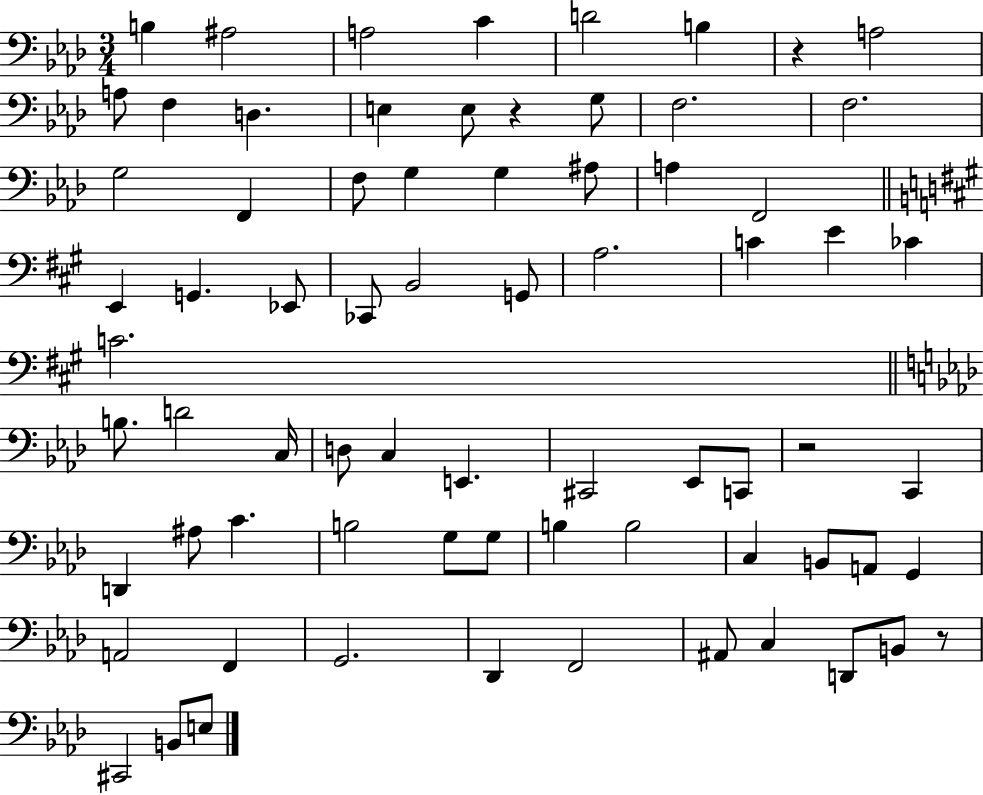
{
  \clef bass
  \numericTimeSignature
  \time 3/4
  \key aes \major
  b4 ais2 | a2 c'4 | d'2 b4 | r4 a2 | \break a8 f4 d4. | e4 e8 r4 g8 | f2. | f2. | \break g2 f,4 | f8 g4 g4 ais8 | a4 f,2 | \bar "||" \break \key a \major e,4 g,4. ees,8 | ces,8 b,2 g,8 | a2. | c'4 e'4 ces'4 | \break c'2. | \bar "||" \break \key aes \major b8. d'2 c16 | d8 c4 e,4. | cis,2 ees,8 c,8 | r2 c,4 | \break d,4 ais8 c'4. | b2 g8 g8 | b4 b2 | c4 b,8 a,8 g,4 | \break a,2 f,4 | g,2. | des,4 f,2 | ais,8 c4 d,8 b,8 r8 | \break cis,2 b,8 e8 | \bar "|."
}